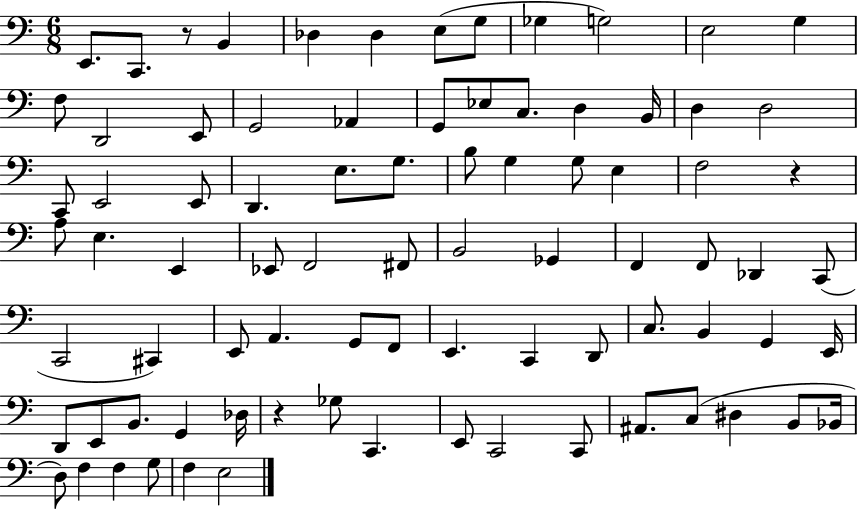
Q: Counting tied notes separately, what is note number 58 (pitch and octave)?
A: G2